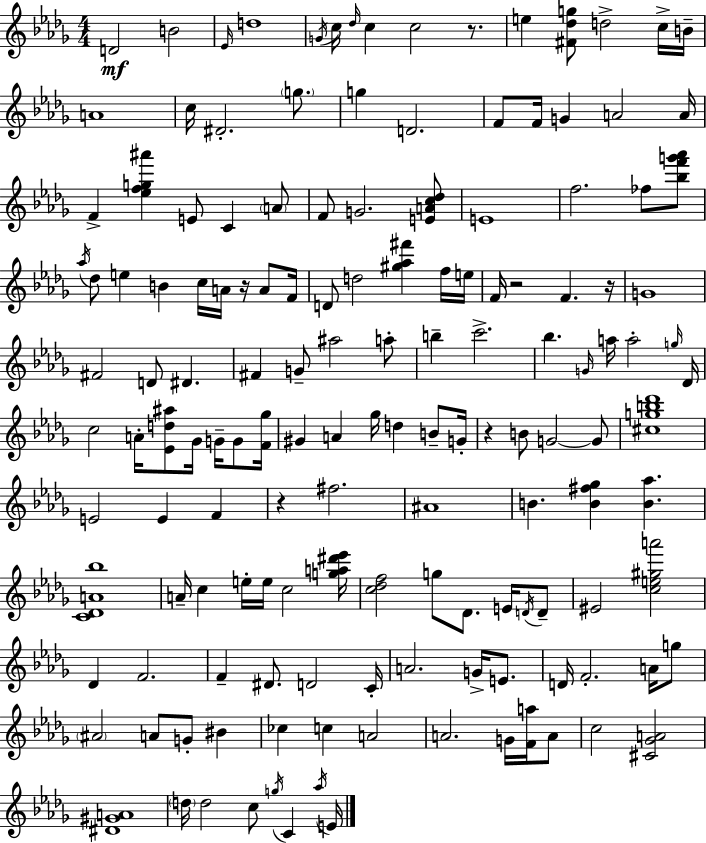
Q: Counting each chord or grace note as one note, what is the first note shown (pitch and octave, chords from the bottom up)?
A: D4